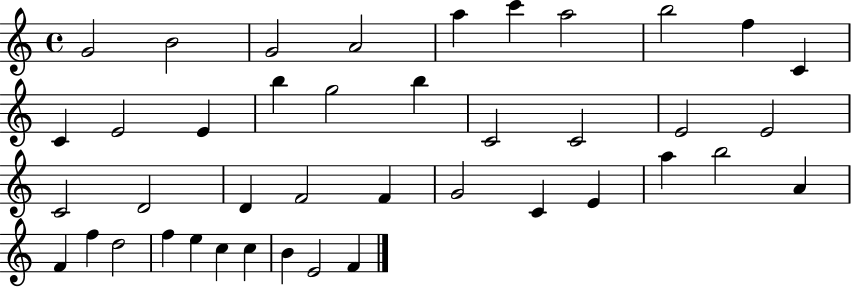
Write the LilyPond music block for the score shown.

{
  \clef treble
  \time 4/4
  \defaultTimeSignature
  \key c \major
  g'2 b'2 | g'2 a'2 | a''4 c'''4 a''2 | b''2 f''4 c'4 | \break c'4 e'2 e'4 | b''4 g''2 b''4 | c'2 c'2 | e'2 e'2 | \break c'2 d'2 | d'4 f'2 f'4 | g'2 c'4 e'4 | a''4 b''2 a'4 | \break f'4 f''4 d''2 | f''4 e''4 c''4 c''4 | b'4 e'2 f'4 | \bar "|."
}